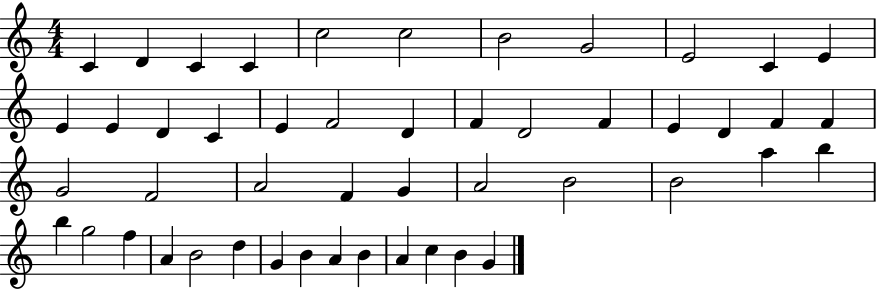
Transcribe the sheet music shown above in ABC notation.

X:1
T:
M:4/4
L:1/8
K:C
C2 D2 C2 C2 | c4 c4 | B4 G4 | E4 C2 E2 |
E2 E2 D2 C2 | E2 F4 D2 | F2 D4 F2 | E2 D2 F2 F2 |
G4 F4 | A4 F2 G2 | A4 B4 | B4 a2 b2 |
b2 g4 f2 | A2 B4 d2 | G2 B2 A2 B2 | A2 c2 B2 G2 |]